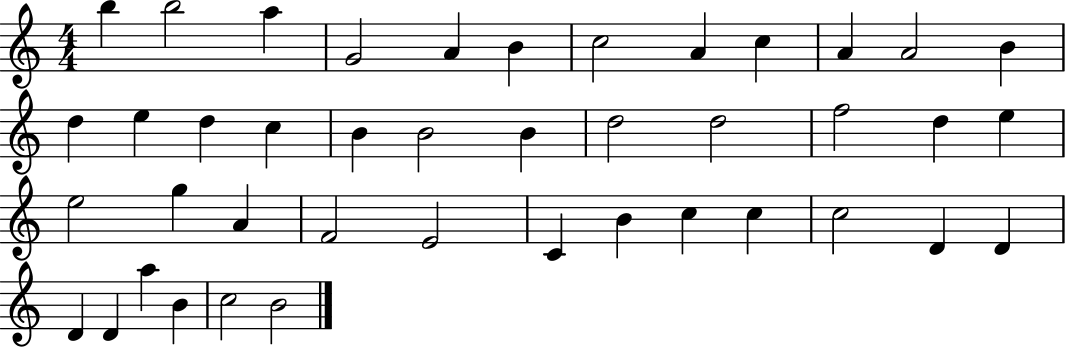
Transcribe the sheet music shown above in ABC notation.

X:1
T:
M:4/4
L:1/8
K:C
b2 b4 a2 | G4 A2 B2 | c4 A2 c2 | A2 A4 B2 |
d2 e2 d2 c2 | B2 B4 B2 | d4 d4 | f4 d2 e2 |
e4 g2 A2 | F4 E4 | C2 B2 c2 c2 | c4 D2 D2 |
D2 D2 a2 B2 | c4 B4 |]